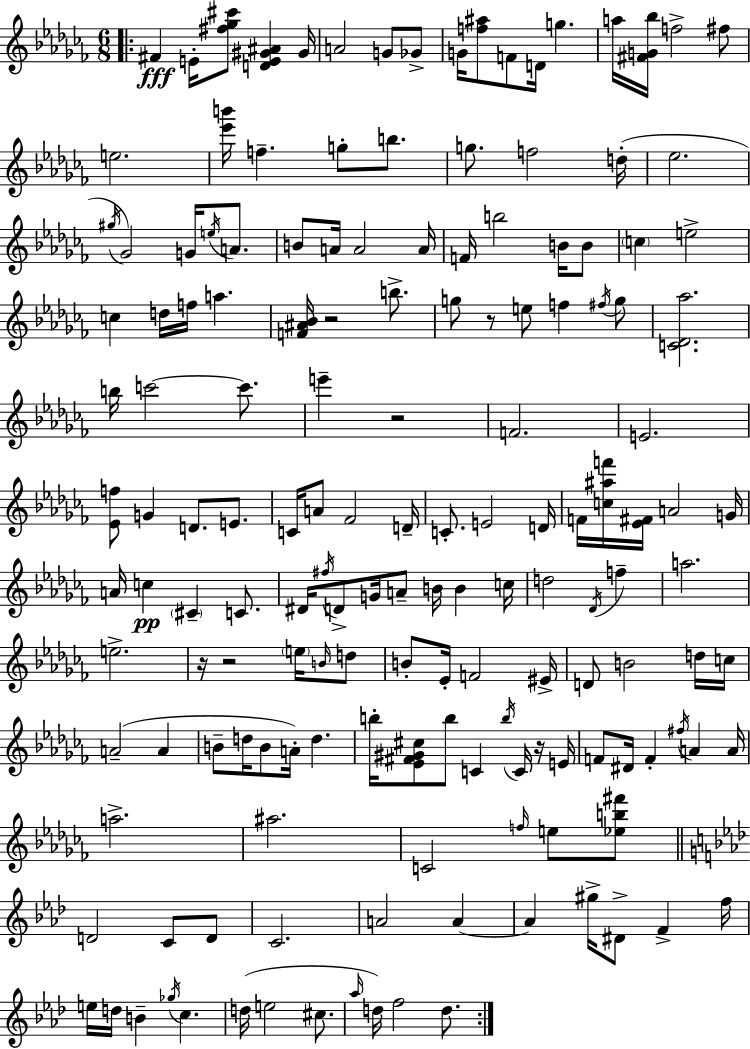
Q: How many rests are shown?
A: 6